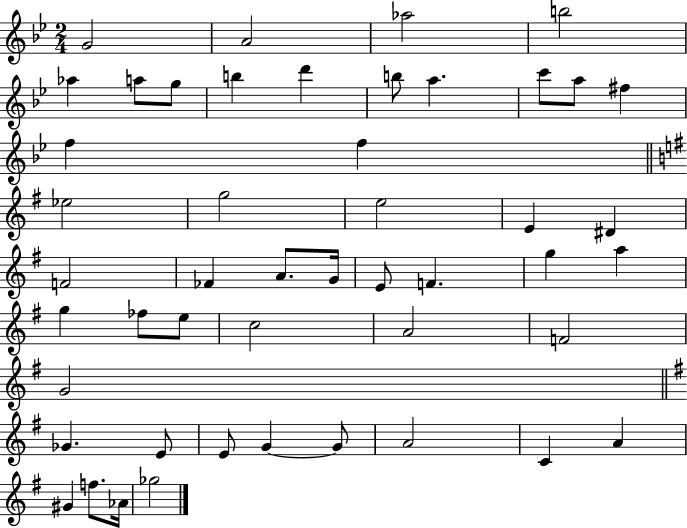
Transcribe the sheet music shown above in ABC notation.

X:1
T:
M:2/4
L:1/8
K:Bb
G4 | A4 | _a4 | =b4 |
_a2 =a g | =b2 d'2 | =b a3 | c' a ^f2 |
f2 f2 ||
K:G
_e4 | g4 | e4 | E2 ^D2 |
=F4 | _F2 A3/2 G/2 | E =F3 | g2 a2 |
g2 _f e | c4 | A4 | =F4 |
G4 ||
K:G
_G3 E | E G2- G | A4 | C2 A2 |
^G2 =f3/2 _A/2 | _g4 |]